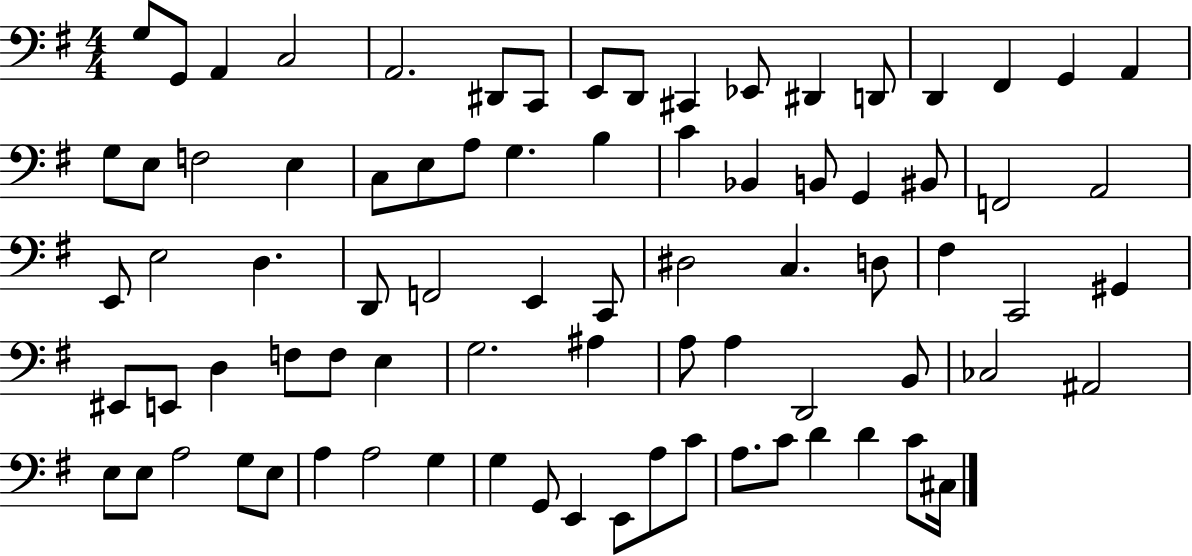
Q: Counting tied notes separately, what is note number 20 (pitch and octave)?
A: F3